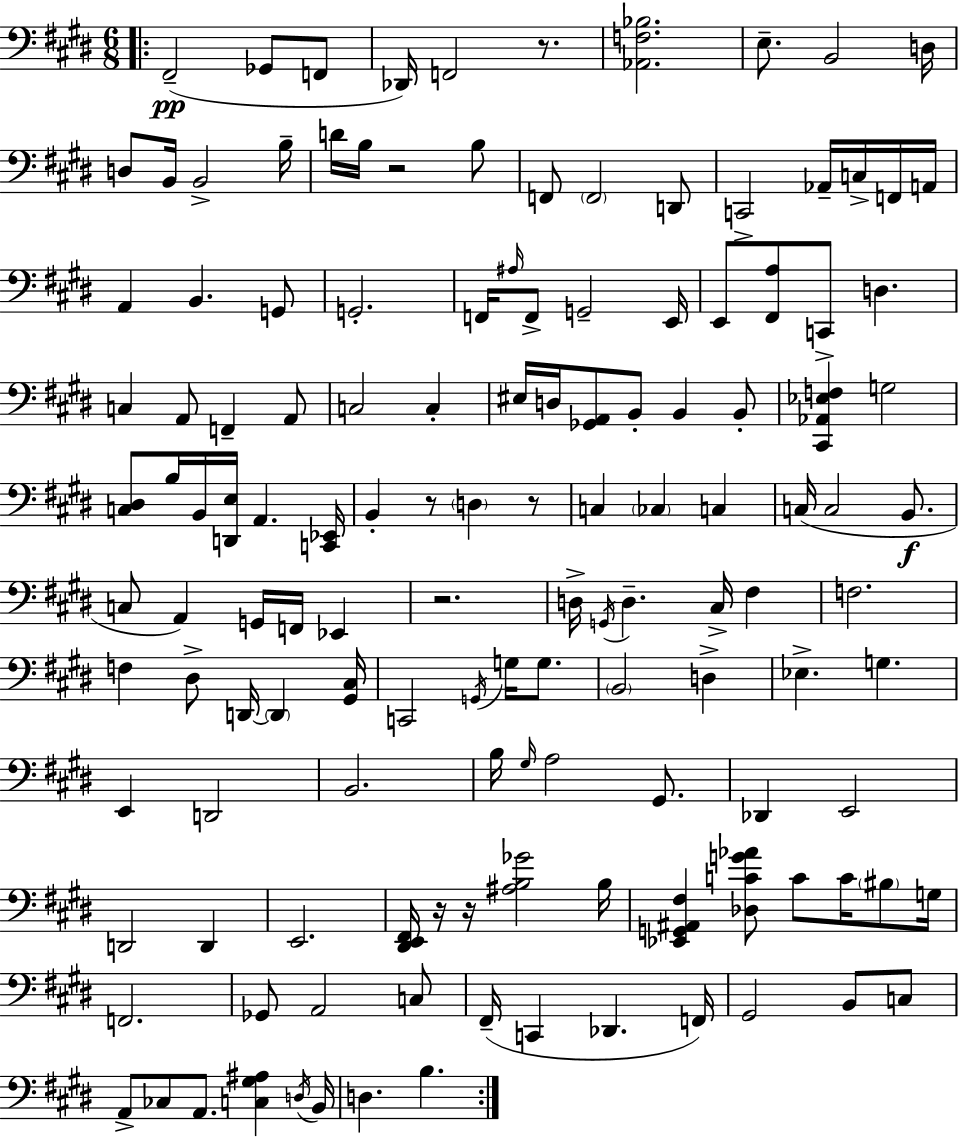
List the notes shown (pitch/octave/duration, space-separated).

F#2/h Gb2/e F2/e Db2/s F2/h R/e. [Ab2,F3,Bb3]/h. E3/e. B2/h D3/s D3/e B2/s B2/h B3/s D4/s B3/s R/h B3/e F2/e F2/h D2/e C2/h Ab2/s C3/s F2/s A2/s A2/q B2/q. G2/e G2/h. F2/s {A#3/s} F2/e G2/h E2/s E2/e [F#2,A3]/e C2/e D3/q. C3/q A2/e F2/q A2/e C3/h C3/q E#3/s D3/s [Gb2,A2]/e B2/e B2/q B2/e [C#2,Ab2,Eb3,F3]/q G3/h [C3,D#3]/e B3/s B2/s [D2,E3]/s A2/q. [C2,Eb2]/s B2/q R/e D3/q R/e C3/q Cb3/q C3/q C3/s C3/h B2/e. C3/e A2/q G2/s F2/s Eb2/q R/h. D3/s {G2/s} D3/q. C#3/s F#3/q F3/h. F3/q D#3/e D2/s D2/q [G#2,C#3]/s C2/h {G2/s} G3/s G3/e. B2/h D3/q Eb3/q. G3/q. E2/q D2/h B2/h. B3/s {G#3/s} A3/h G#2/e. Db2/q E2/h D2/h D2/q E2/h. [D#2,E2,F#2]/s R/s R/s [A#3,B3,Gb4]/h B3/s [Eb2,G2,A#2,F#3]/q [Db3,C4,G4,Ab4]/e C4/e C4/s B#3/e G3/s F2/h. Gb2/e A2/h C3/e F#2/s C2/q Db2/q. F2/s G#2/h B2/e C3/e A2/e Cb3/e A2/e. [C3,G#3,A#3]/q {D3/s} B2/s D3/q. B3/q.